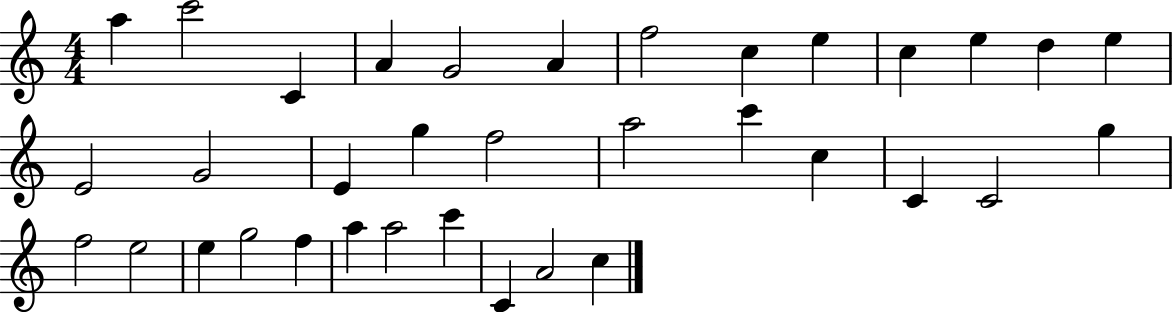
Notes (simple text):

A5/q C6/h C4/q A4/q G4/h A4/q F5/h C5/q E5/q C5/q E5/q D5/q E5/q E4/h G4/h E4/q G5/q F5/h A5/h C6/q C5/q C4/q C4/h G5/q F5/h E5/h E5/q G5/h F5/q A5/q A5/h C6/q C4/q A4/h C5/q